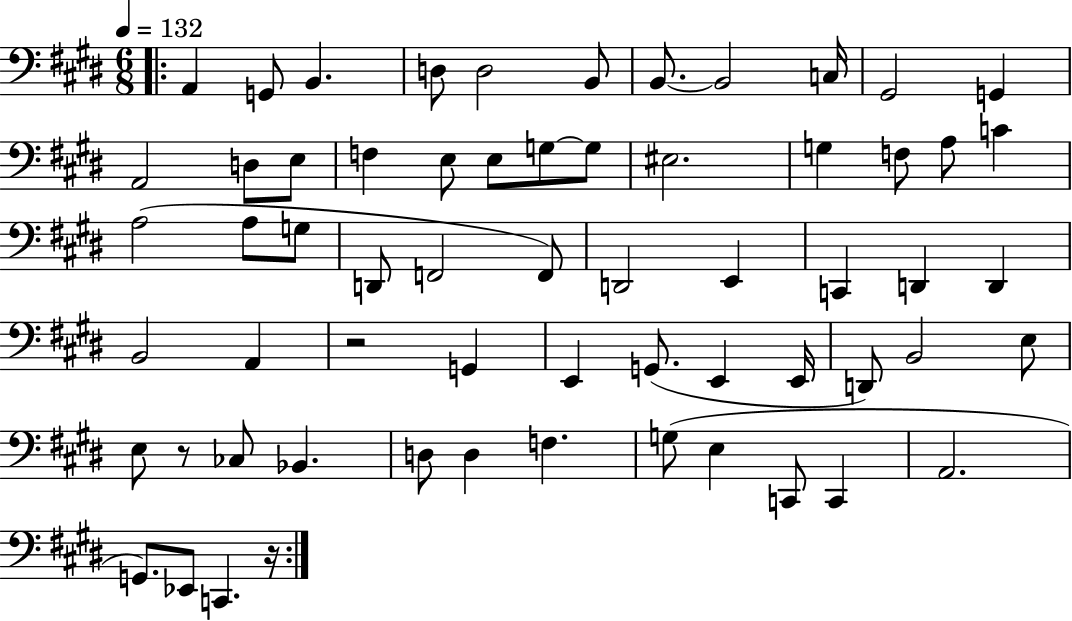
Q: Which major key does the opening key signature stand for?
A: E major